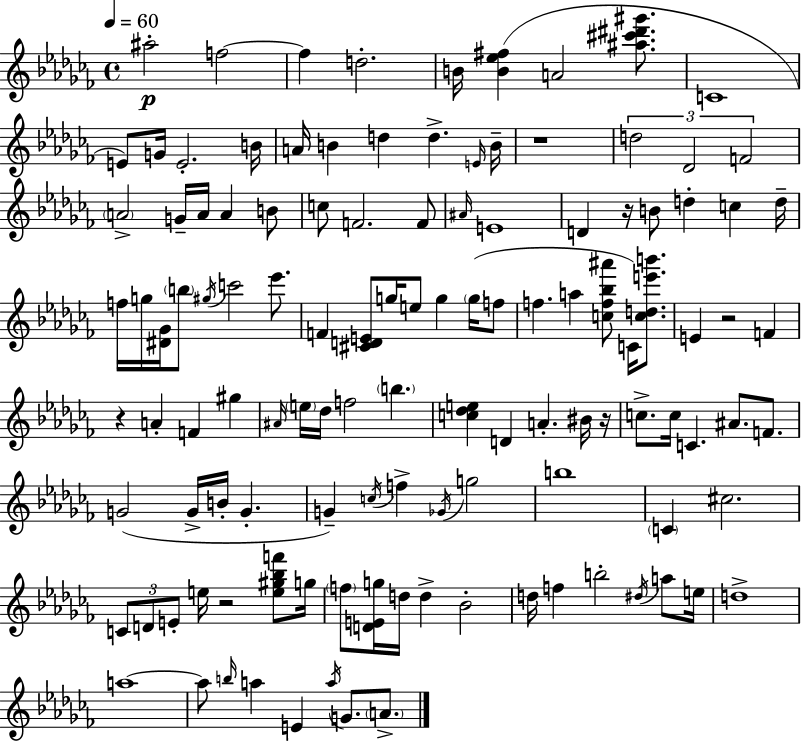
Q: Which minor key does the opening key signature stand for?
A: Ab minor